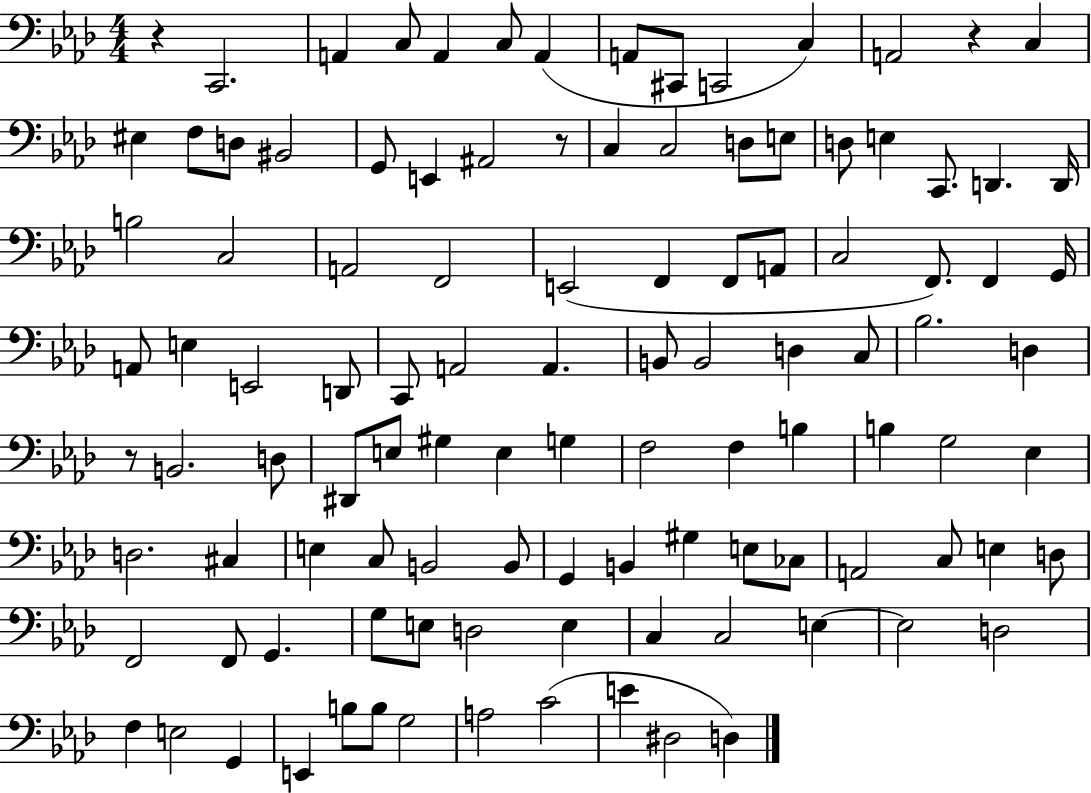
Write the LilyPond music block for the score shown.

{
  \clef bass
  \numericTimeSignature
  \time 4/4
  \key aes \major
  r4 c,2. | a,4 c8 a,4 c8 a,4( | a,8 cis,8 c,2 c4) | a,2 r4 c4 | \break eis4 f8 d8 bis,2 | g,8 e,4 ais,2 r8 | c4 c2 d8 e8 | d8 e4 c,8. d,4. d,16 | \break b2 c2 | a,2 f,2 | e,2( f,4 f,8 a,8 | c2 f,8.) f,4 g,16 | \break a,8 e4 e,2 d,8 | c,8 a,2 a,4. | b,8 b,2 d4 c8 | bes2. d4 | \break r8 b,2. d8 | dis,8 e8 gis4 e4 g4 | f2 f4 b4 | b4 g2 ees4 | \break d2. cis4 | e4 c8 b,2 b,8 | g,4 b,4 gis4 e8 ces8 | a,2 c8 e4 d8 | \break f,2 f,8 g,4. | g8 e8 d2 e4 | c4 c2 e4~ | e2 d2 | \break f4 e2 g,4 | e,4 b8 b8 g2 | a2 c'2( | e'4 dis2 d4) | \break \bar "|."
}